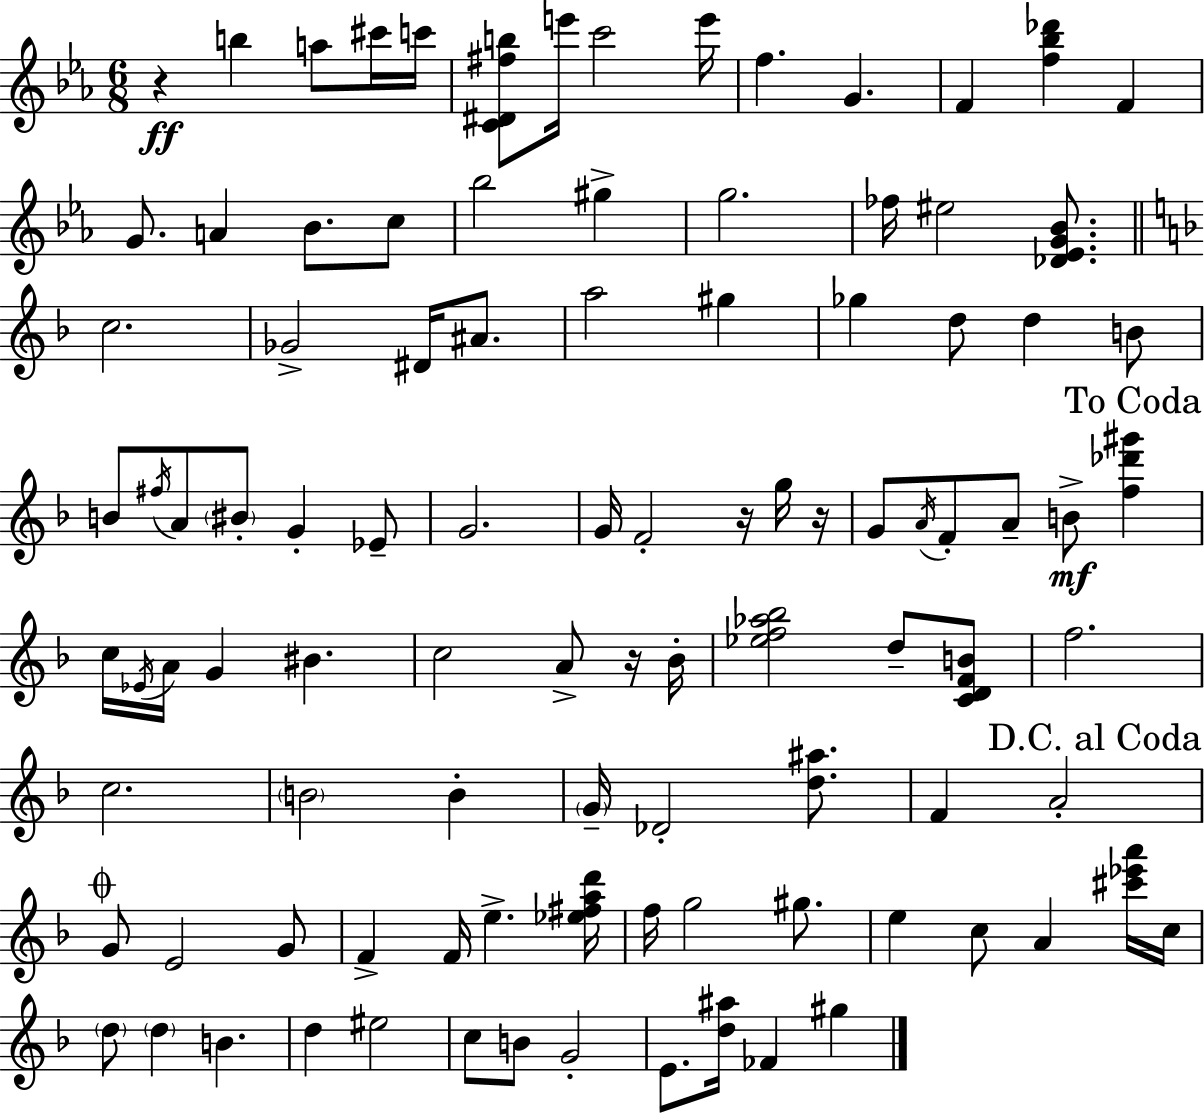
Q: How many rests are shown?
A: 4